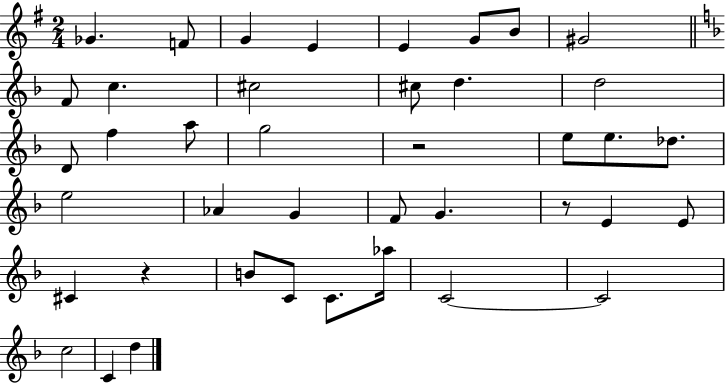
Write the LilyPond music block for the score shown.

{
  \clef treble
  \numericTimeSignature
  \time 2/4
  \key g \major
  ges'4. f'8 | g'4 e'4 | e'4 g'8 b'8 | gis'2 | \break \bar "||" \break \key f \major f'8 c''4. | cis''2 | cis''8 d''4. | d''2 | \break d'8 f''4 a''8 | g''2 | r2 | e''8 e''8. des''8. | \break e''2 | aes'4 g'4 | f'8 g'4. | r8 e'4 e'8 | \break cis'4 r4 | b'8 c'8 c'8. aes''16 | c'2~ | c'2 | \break c''2 | c'4 d''4 | \bar "|."
}